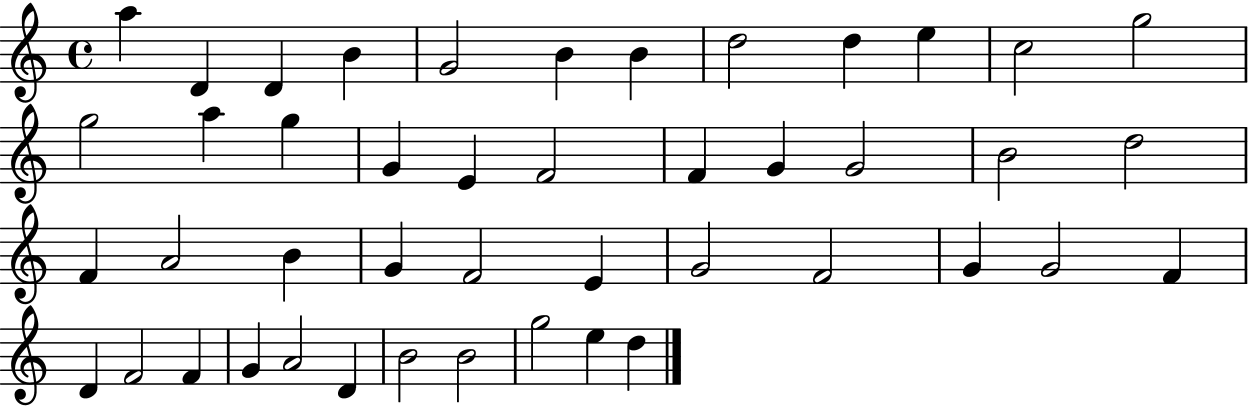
{
  \clef treble
  \time 4/4
  \defaultTimeSignature
  \key c \major
  a''4 d'4 d'4 b'4 | g'2 b'4 b'4 | d''2 d''4 e''4 | c''2 g''2 | \break g''2 a''4 g''4 | g'4 e'4 f'2 | f'4 g'4 g'2 | b'2 d''2 | \break f'4 a'2 b'4 | g'4 f'2 e'4 | g'2 f'2 | g'4 g'2 f'4 | \break d'4 f'2 f'4 | g'4 a'2 d'4 | b'2 b'2 | g''2 e''4 d''4 | \break \bar "|."
}